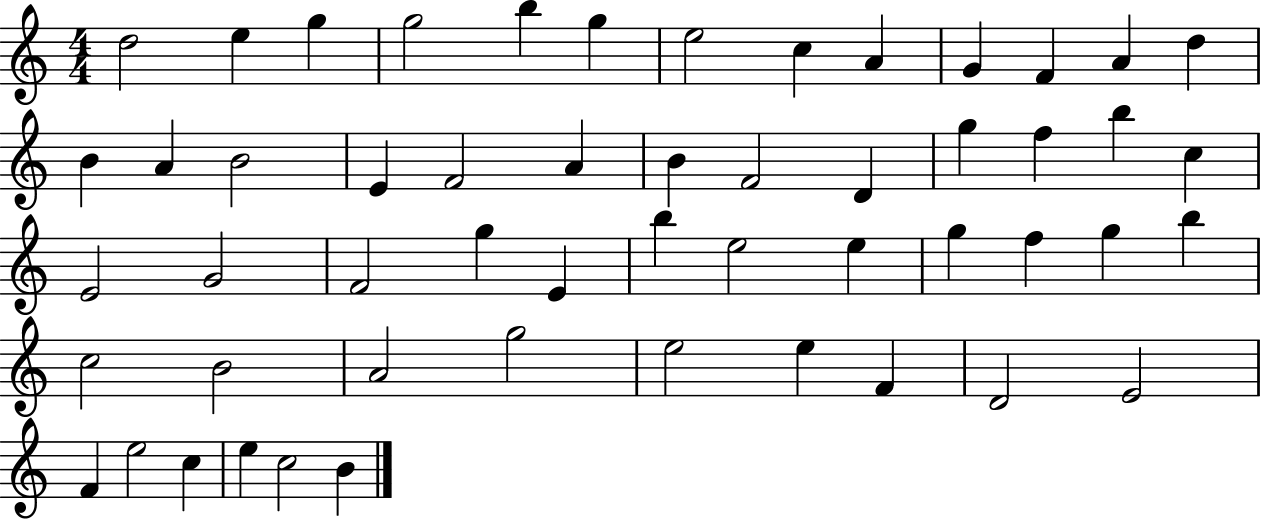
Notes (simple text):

D5/h E5/q G5/q G5/h B5/q G5/q E5/h C5/q A4/q G4/q F4/q A4/q D5/q B4/q A4/q B4/h E4/q F4/h A4/q B4/q F4/h D4/q G5/q F5/q B5/q C5/q E4/h G4/h F4/h G5/q E4/q B5/q E5/h E5/q G5/q F5/q G5/q B5/q C5/h B4/h A4/h G5/h E5/h E5/q F4/q D4/h E4/h F4/q E5/h C5/q E5/q C5/h B4/q